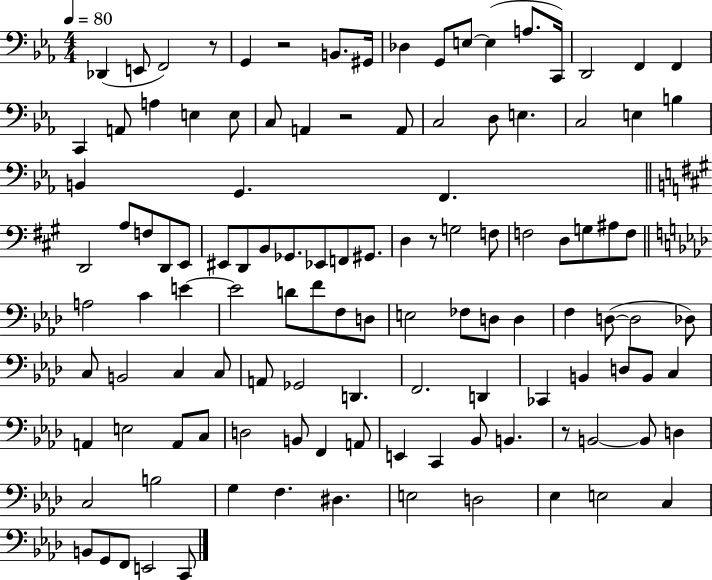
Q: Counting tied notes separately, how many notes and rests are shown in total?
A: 117